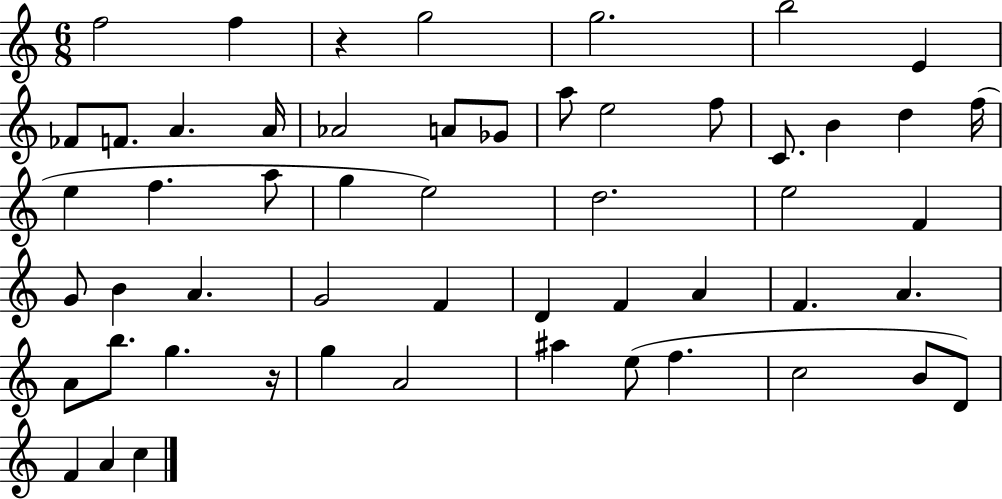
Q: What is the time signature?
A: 6/8